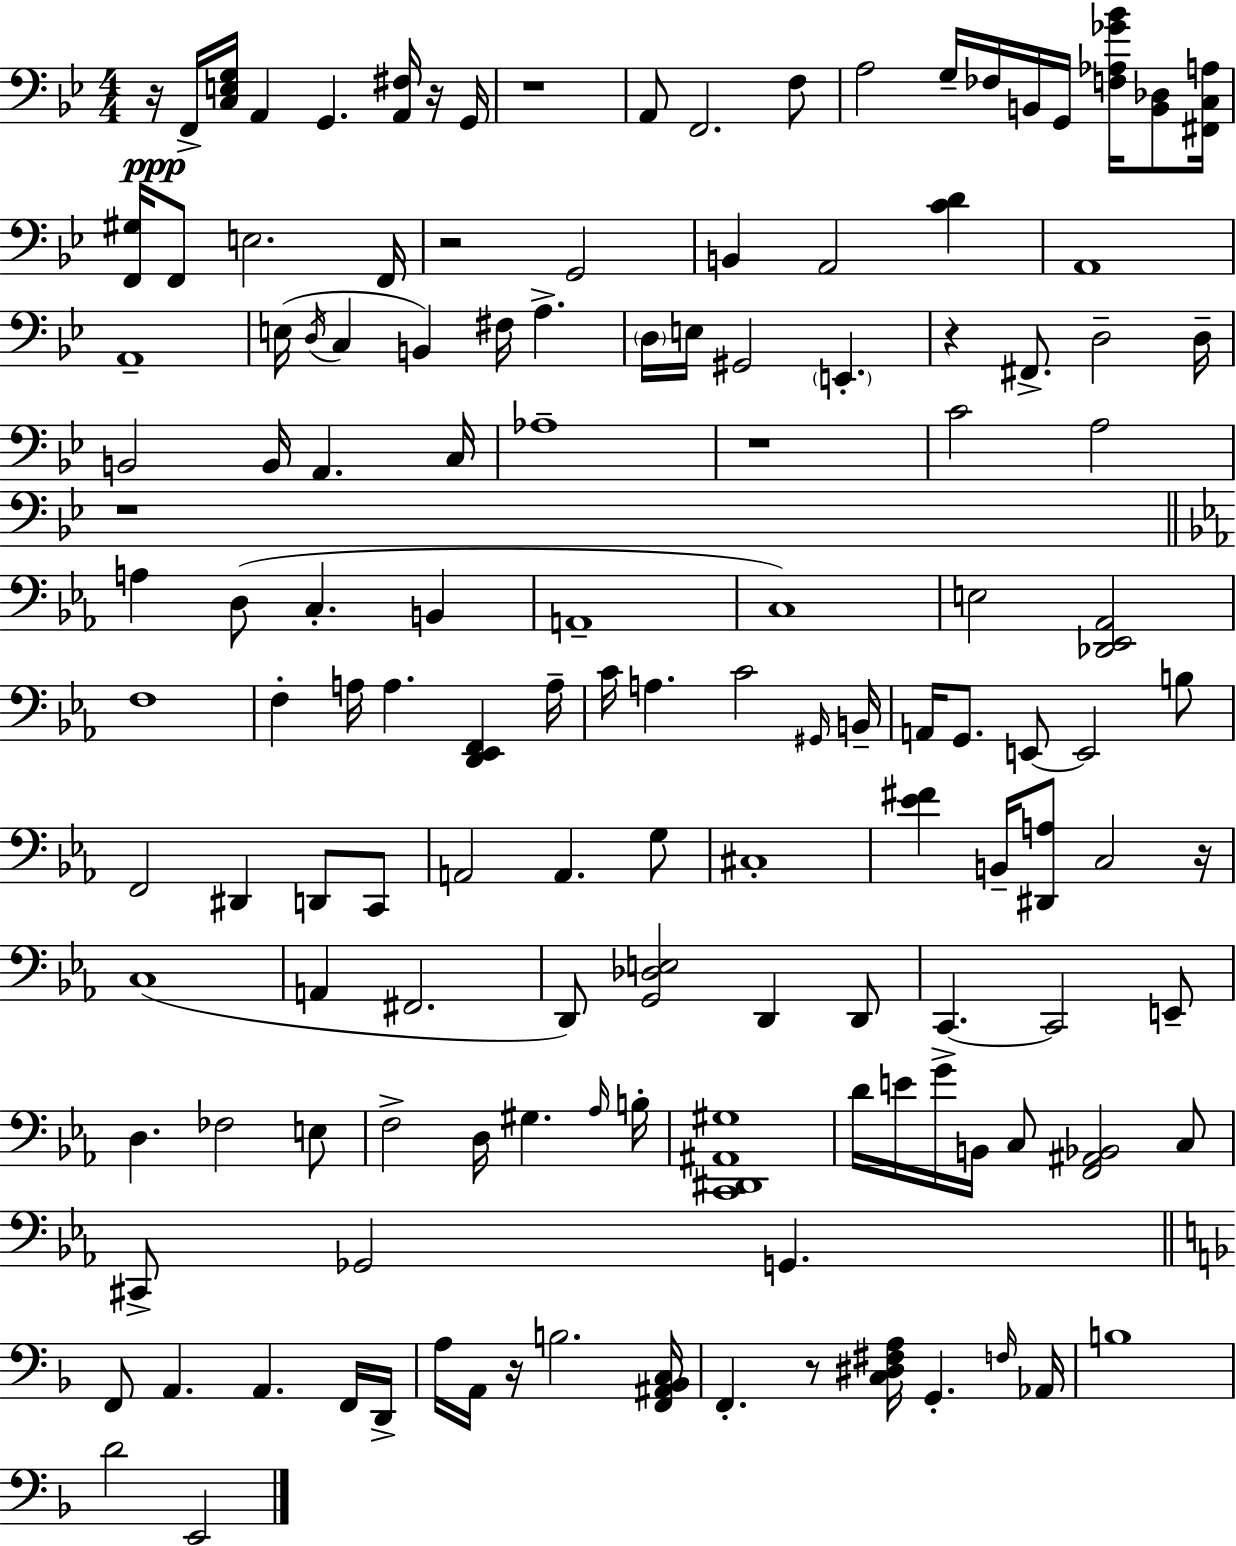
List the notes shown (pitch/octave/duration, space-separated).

R/s F2/s [C3,E3,G3]/s A2/q G2/q. [A2,F#3]/s R/s G2/s R/w A2/e F2/h. F3/e A3/h G3/s Fb3/s B2/s G2/s [F3,Ab3,Gb4,Bb4]/s [B2,Db3]/e [F#2,C3,A3]/s [F2,G#3]/s F2/e E3/h. F2/s R/h G2/h B2/q A2/h [C4,D4]/q A2/w A2/w E3/s {D3/s} C3/q B2/q F#3/s A3/q. D3/s E3/s G#2/h E2/q. R/q F#2/e. D3/h D3/s B2/h B2/s A2/q. C3/s Ab3/w R/w C4/h A3/h R/w A3/q D3/e C3/q. B2/q A2/w C3/w E3/h [Db2,Eb2,Ab2]/h F3/w F3/q A3/s A3/q. [D2,Eb2,F2]/q A3/s C4/s A3/q. C4/h {G#2/s} B2/s A2/s G2/e. E2/e E2/h B3/e F2/h D#2/q D2/e C2/e A2/h A2/q. G3/e C#3/w [Eb4,F#4]/q B2/s [D#2,A3]/e C3/h R/s C3/w A2/q F#2/h. D2/e [G2,Db3,E3]/h D2/q D2/e C2/q. C2/h E2/e D3/q. Fb3/h E3/e F3/h D3/s G#3/q. {Ab3/s} B3/s [C2,D#2,A#2,G#3]/w D4/s E4/s G4/s B2/s C3/e [F2,A#2,Bb2]/h C3/e C#2/e Gb2/h G2/q. F2/e A2/q. A2/q. F2/s D2/s A3/s A2/s R/s B3/h. [F2,A#2,Bb2,C3]/s F2/q. R/e [C3,D#3,F#3,A3]/s G2/q. {F3/s} Ab2/s B3/w D4/h E2/h